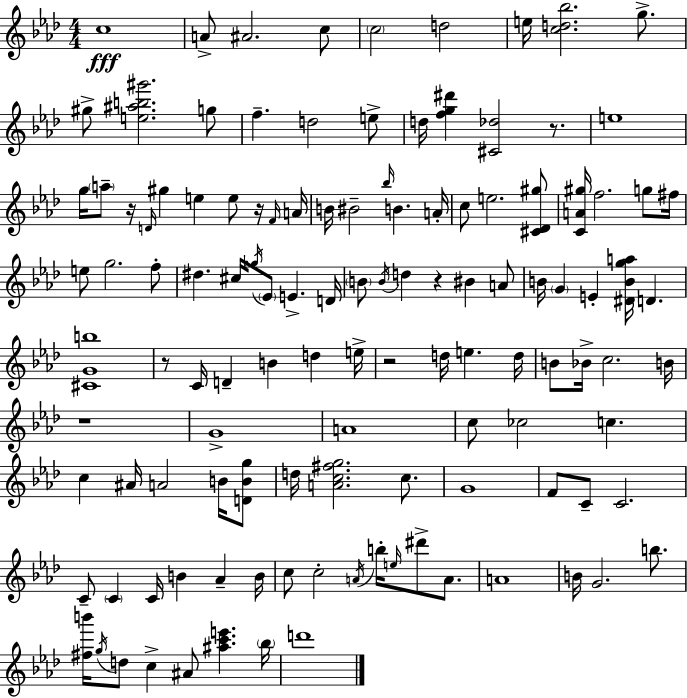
X:1
T:
M:4/4
L:1/8
K:Ab
!fff!c8 | !accent!=A ^A6 c | c4 =d4 | =e/2 [c=db]6 !accent!g3/2 |
!accent!^g [=e^a=b^g']6 =g | !tenuto!f3 =d4 !accent!=e | =d/2 [fg^d']2 [^C_d]4 z3/2 | =e8 |
g/2 !tenuto!=a z/2 {=D/2} ^g2 =e2 =e z/2 {F/2} =A/2 | =B/2 !tenuto!^B4 {_b/2} =B3 .=A/2 | c =e6 [^CD^g] | [C=A^g]/2 f6 =g ^f/2 |
=e g6 .f | ^d3 ^c/2 {/_g/2} E !accent!=E3 =D/2 | =B {/=B/2} =d2 z2 ^B2 =A | =B/2 G2 .=E2 [^D=Bg=a]/2 =D3 |
[^CG=b]8 | z C/2 !tenuto!=D2 =B2 =d2 !accent!=e/2 | z4 =d/2 =e3 =d/2 | =B !accent!_B/2 c6 =B/2 |
z8 | !accent!G8 | =A8 | c _c4 =c3 |
c2 ^A/2 =A4 =B/2 [=D=Bg] | =d/2 [=Ac^fg]6 c3/2 | G8 | F !tenuto!C C6 |
!tenuto!C C2 C/2 =B2 !tenuto!A2 =B/2 | c .c4 {/=A/2} .=b/2 {=e/2} !accent!^d' =A3/2 | =A8 | =B/2 G6 =b3/2 |
[^f=b']/2 {/g/2} =d !accent!c2 ^A [^ac'=e']3 _b/2 | =d'8 |]